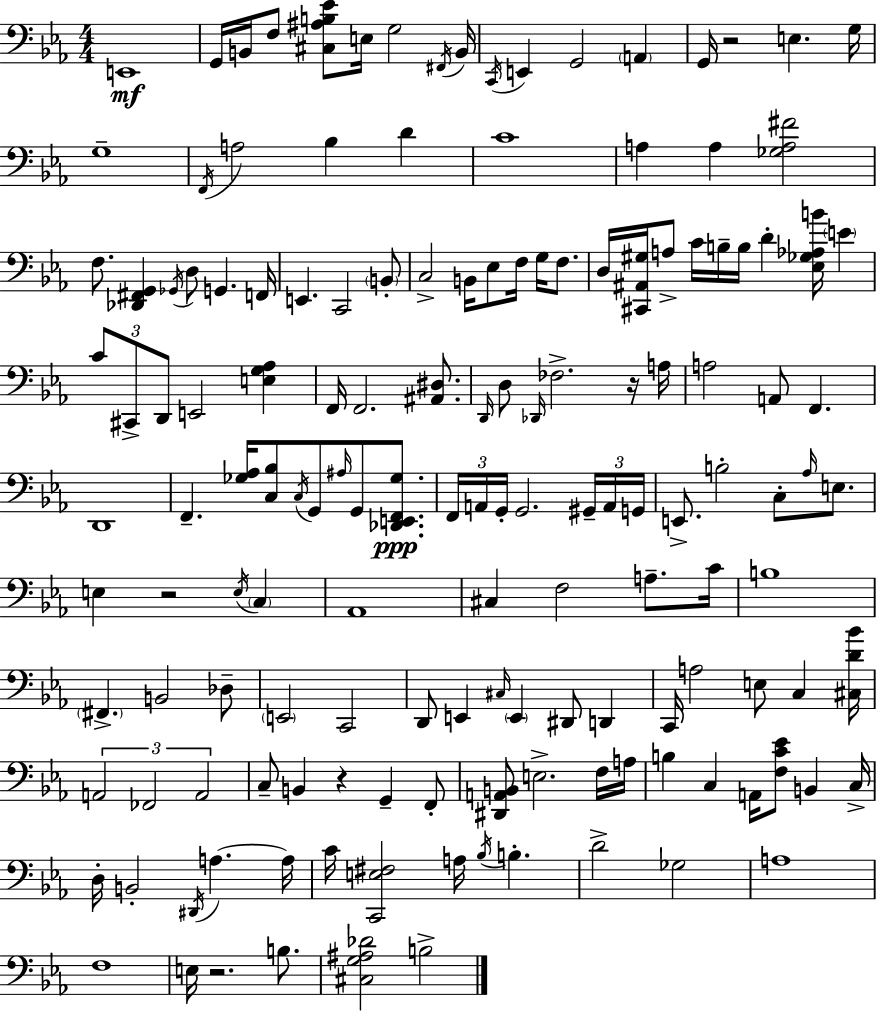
X:1
T:
M:4/4
L:1/8
K:Cm clef=bass
!mf!=E,,8 | G,,/2 =B,,/2 F, [^C,^A,=B,E] =E,/2 G,4 {/^F,,/2} =B,,/2 | {/C,,/2} =E,,2 G,,4 =A,,2 | G,,/2 z4 =E,3 G,/2 |
!tenuto!G,8 | {/F,,/2} =A,4 B,2 D2 | C8 | =A,2 =A,2 [_G,=A,^F]4 |
F,3/2 [_D,,^F,,G,,]2 {/_G,,/2} =D, =G,,3 =F,,/2 | =E,,3 C,,4 .=B,, | !accent!C,4 =B,,/2 E, F,/2 G,/2 F,3/2 | D,/2 [^C,,^A,,^G,]/2 !accent!=A, =C/2 !tenuto!=B,/2 =B,/2 .D2 [E,_G,_A,=B]/2 =E2 |
(3C !accent!^C,, D,, =E,,4 [=E,G,A,]2 | F,,/2 F,,6 [^A,,^D,]3/2 | {D,,/2} D, {_D,,/2} !accent!_F,6 z/2 =A,/2 | =A,4 =A,, F,,3 |
D,,8 | !tenuto!F,,3 [_G,A,]/2 [C,B,] {/C,/2} =G,, {^A,/2} =G,, !ppp![_D,,=E,,F,,_G,]3/2 | (3F,,/2 =A,,/2 .G,,/2 G,,6 (3!tenuto!^G,,/2 =A,,/2 =G,,/2 | !accent!=E,,3/2 .=B,4 .C, {A,/2} =E,3/2 |
=E,2 z4 {/=E,/2} C,2 | A,,8 | ^C,2 F,4 !tenuto!=A,3/2 =C/2 | =B,8 |
!accent!^F,,3 =B,,4 !tenuto!_D, | =E,,4 C,,4 | D,, =E,,2 {^C,/2} =E,,2 ^D,, =D,,2 | C,,/2 =A,4 =E, C,2 [^C,DB]/2 |
(3=A,,4 _F,,4 =A,,4 | !tenuto!C, =B,,2 z2 !tenuto!G,,2 .F,, | [^D,,=A,,=B,,] !accent!=E,6 F,/2 =A,/2 | =B,2 C,2 =A,,/2 [F,CE] =B,,2 !accent!C,/2 |
.D,/2 .=B,,4 {/^D,,/2} =A,3- =A,/2 | C/2 [C,,=E,^F,]4 =A,/2 {/B,/2} .=B,3 | !accent!D4 _G,4 | =A,8 |
F,8 | =E,/2 z6 =B,3/2 | [^C,G,^A,_D]4 !accent!=B,4 |]